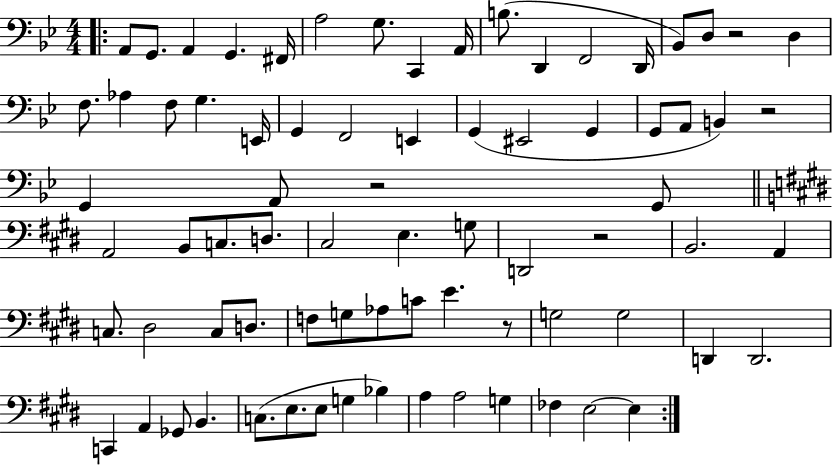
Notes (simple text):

A2/e G2/e. A2/q G2/q. F#2/s A3/h G3/e. C2/q A2/s B3/e. D2/q F2/h D2/s Bb2/e D3/e R/h D3/q F3/e. Ab3/q F3/e G3/q. E2/s G2/q F2/h E2/q G2/q E#2/h G2/q G2/e A2/e B2/q R/h G2/q A2/e R/h G2/e A2/h B2/e C3/e. D3/e. C#3/h E3/q. G3/e D2/h R/h B2/h. A2/q C3/e. D#3/h C3/e D3/e. F3/e G3/e Ab3/e C4/e E4/q. R/e G3/h G3/h D2/q D2/h. C2/q A2/q Gb2/e B2/q. C3/e. E3/e. E3/e G3/q Bb3/q A3/q A3/h G3/q Fb3/q E3/h E3/q